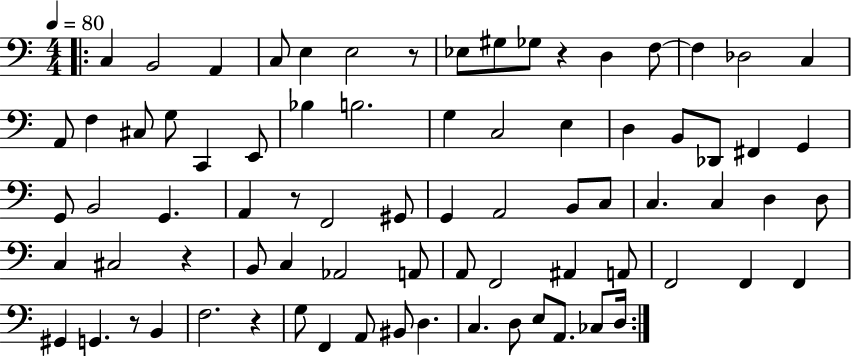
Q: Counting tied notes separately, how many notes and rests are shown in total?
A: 78